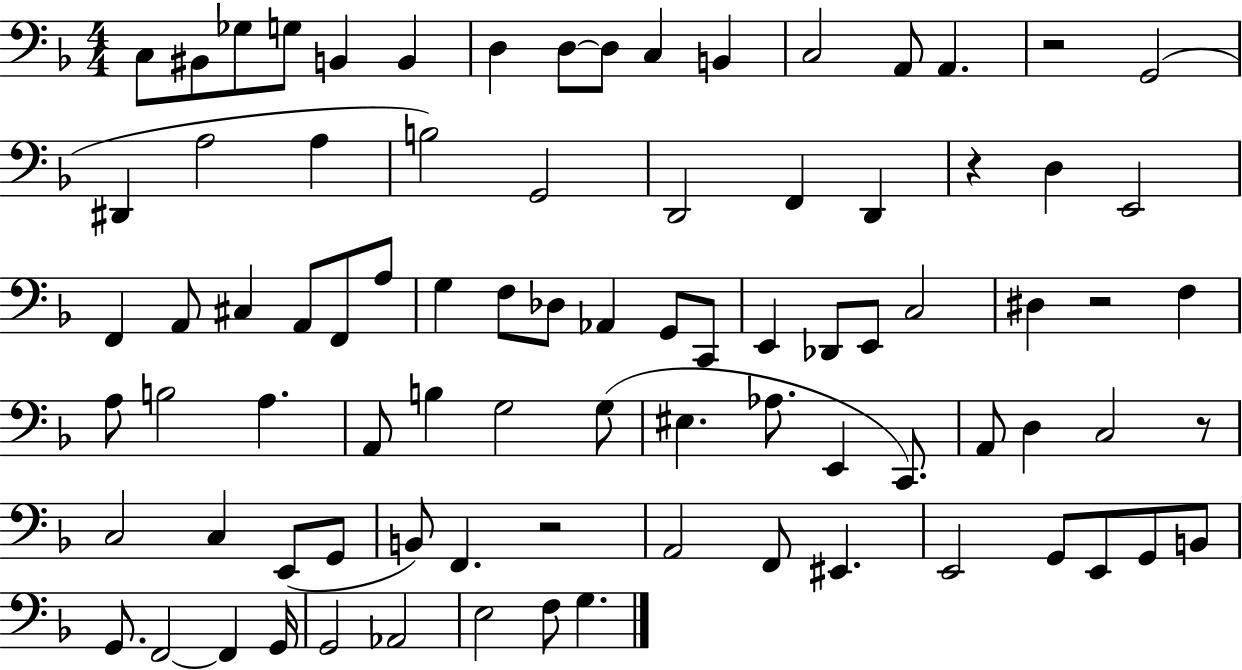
X:1
T:
M:4/4
L:1/8
K:F clef=bass
C, ^B,, _G, =G, =B,,2 =B,,2 | D,2 D,- D, C,2 =B,,2 | C,4 A,, A,,3 | z4 (G,,4 |
^D,,2 A,4 A,2 | =B,4) G,,4 | D,,4 F,,2 D,,2 | z2 D,2 E,,4 |
F,,2 A,, ^C,2 A,, F,, A, | G,2 F, _D, _A,,2 G,, C,, | E,,2 _D,, E,, C,4 | ^D,2 z4 F,2 |
A, =B,4 A,3 | A,, =B,2 G,4 (G, | ^E,3 _A,3/2 =E,,2 C,,3/2) | A,, D,2 C,4 z |
C,4 C,2 (E,, G,, | =B,,) F,,3 z4 | A,,4 F,, ^E,,3 | E,,4 G,, E,, G,, =B,, |
G,,3/2 F,,4- F,,2 G,,/2 | G,,4 _A,,4 | E,4 F, G,3 |]